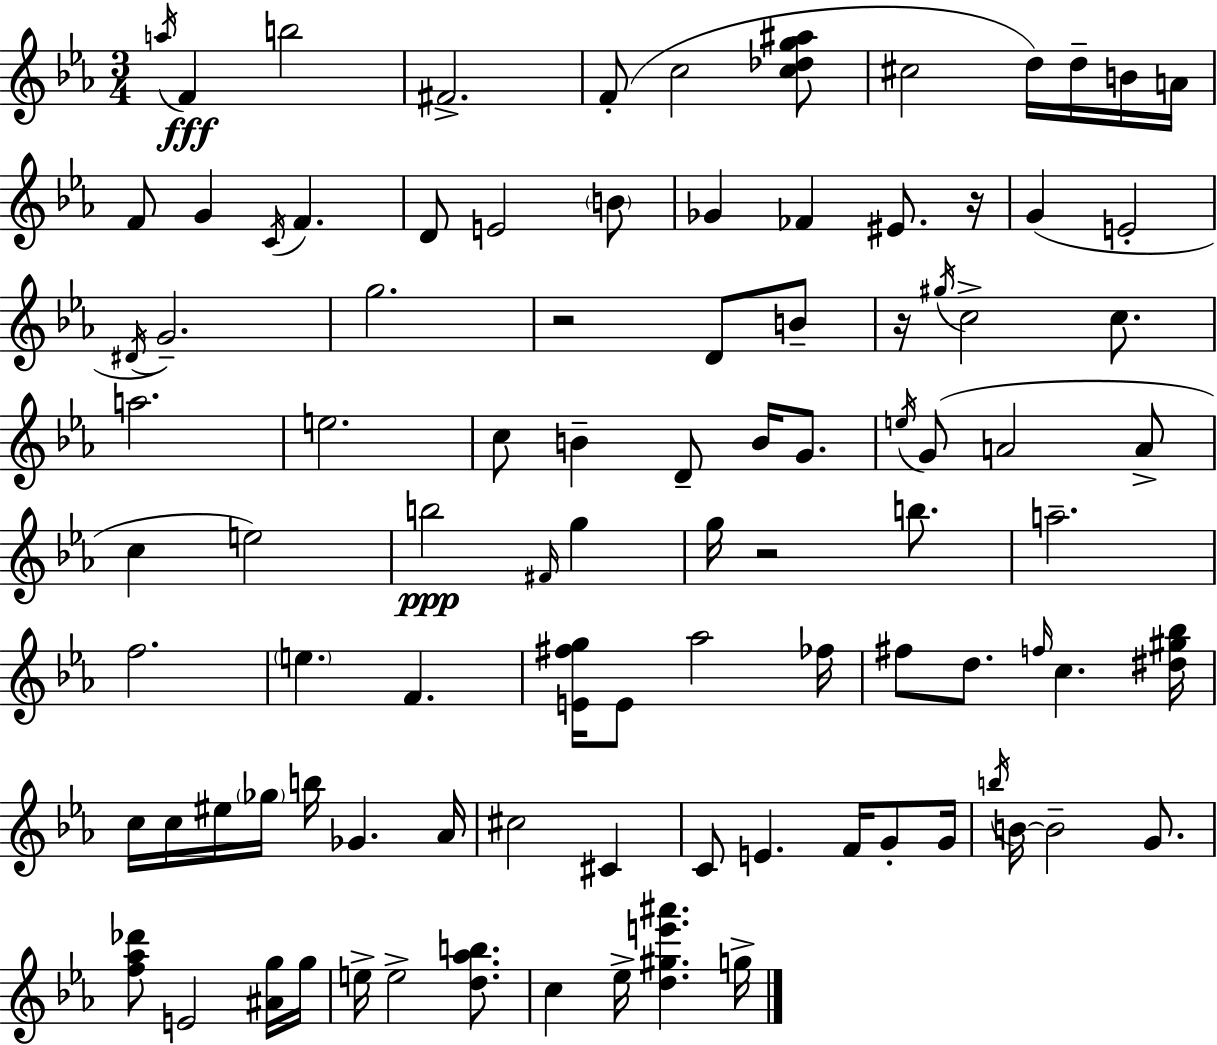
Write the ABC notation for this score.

X:1
T:
M:3/4
L:1/8
K:Cm
{/=a/2} !fff!F2 =b4 | !accent!^F6 | (.F c4 [c_dg^a] | ^c4 d/2) !tenuto!d/2 =B/2 =A/2 |
F G2 {/C/2} F3 | D =E4 =B | _G2 _F2 ^E3/2 z/2 | (G2 .=E4 |
{/^D/2} !tenuto!G6) | g6 | z4 D !tenuto!=B | z/2 {/^g/2} !accent!c4 c3/2 |
=a6 | =e6 | c !tenuto!=B2 !tenuto!D =B/2 G3/2 | {/=e/2} (G =A4 !accent!=A |
c2 =e4) | !ppp!=b4 {^F/2} g2 | g/2 z4 =b3/2 | !tenuto!=a6 |
f6 | =e3 F3 | [=E^fg]/2 =E a4 _f/2 | ^f d3/2 {=f/2} c3 [^d^gb]/2 |
c/2 c/2 ^e/2 _g/2 =b/2 _G3 A/2 | ^c4 ^C2 | C =E3 F/2 .G G/2 | {/=b/2} =B/2- !tenuto!=B4 G3/2 |
[fa_d'] =E4 [^Ag]/2 g/2 | !accent!=e/2 !accent!=e4 [da=b]3/2 | c2 !accent!e/2 [d^g=e'^a']3 !accent!=g/2 |]